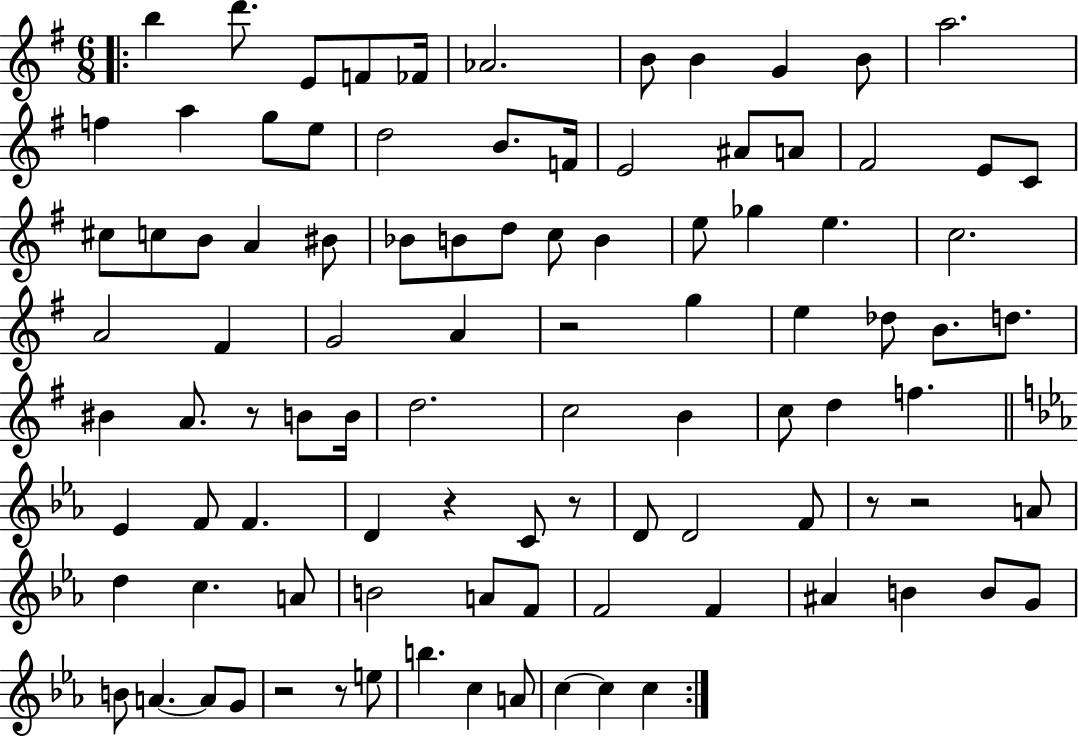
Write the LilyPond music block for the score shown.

{
  \clef treble
  \numericTimeSignature
  \time 6/8
  \key g \major
  \repeat volta 2 { \bar ".|:" b''4 d'''8. e'8 f'8 fes'16 | aes'2. | b'8 b'4 g'4 b'8 | a''2. | \break f''4 a''4 g''8 e''8 | d''2 b'8. f'16 | e'2 ais'8 a'8 | fis'2 e'8 c'8 | \break cis''8 c''8 b'8 a'4 bis'8 | bes'8 b'8 d''8 c''8 b'4 | e''8 ges''4 e''4. | c''2. | \break a'2 fis'4 | g'2 a'4 | r2 g''4 | e''4 des''8 b'8. d''8. | \break bis'4 a'8. r8 b'8 b'16 | d''2. | c''2 b'4 | c''8 d''4 f''4. | \break \bar "||" \break \key c \minor ees'4 f'8 f'4. | d'4 r4 c'8 r8 | d'8 d'2 f'8 | r8 r2 a'8 | \break d''4 c''4. a'8 | b'2 a'8 f'8 | f'2 f'4 | ais'4 b'4 b'8 g'8 | \break b'8 a'4.~ a'8 g'8 | r2 r8 e''8 | b''4. c''4 a'8 | c''4~ c''4 c''4 | \break }
}